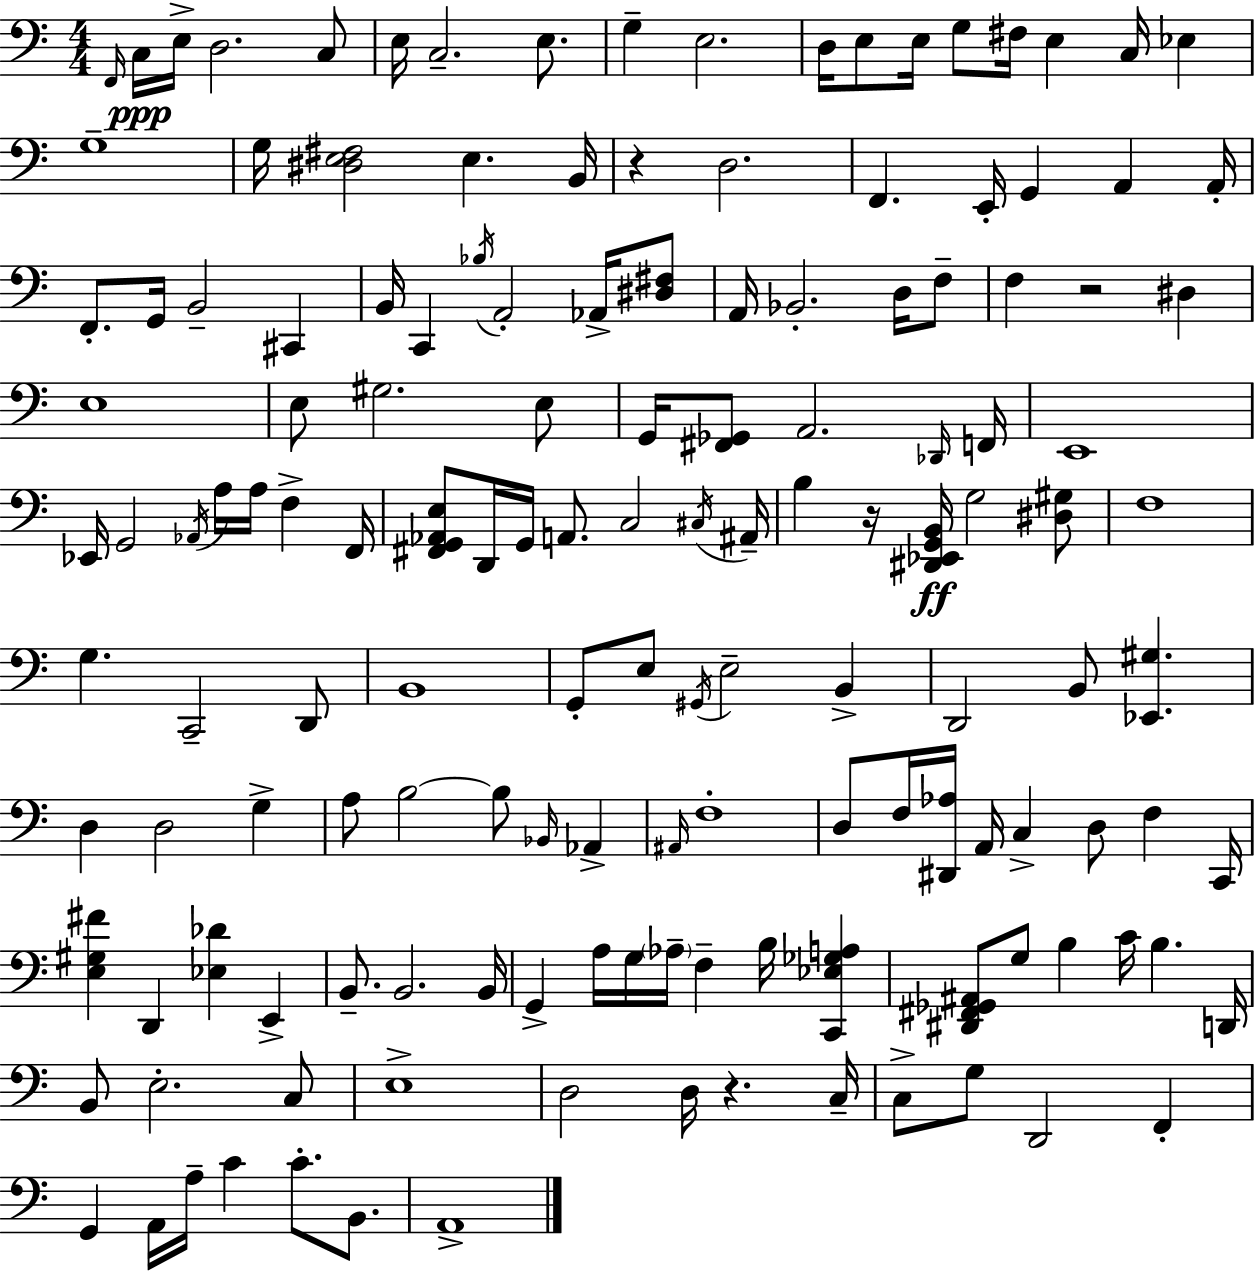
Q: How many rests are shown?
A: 4